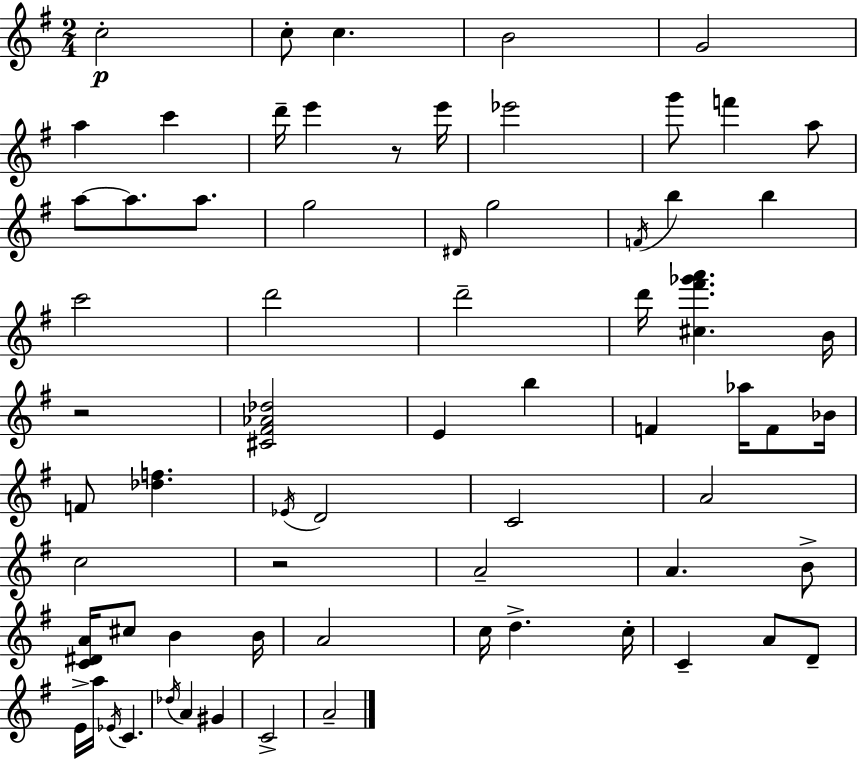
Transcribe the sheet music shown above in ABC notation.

X:1
T:
M:2/4
L:1/8
K:G
!p!.c4 | .c c3 | B4 | G4 |
a2 c'2 | !tenuto!d'/2 e'2 z e'/2 | _e'4 | g' =f'2 a |
a- a3/2 a3/2 | g4 | {^D/2} g4 | {/=F/2} b2 b2 |
c'4 | d'4 | !tenuto!d'4 | d'/2 [^cf'_g'a']3 B/2 |
z4 | [^CF_A_d]4 | E2 b2 | =F2 _a/2 =F _B/2 |
=F [_d=f]3 | {/_E/2} D4 | C4 | A4 |
c4 | z4 | !tenuto!A4 | A3 !accent!B |
[C^DA]/2 ^c B2 B/2 | A4 | c/2 !accent!d3 .c/2 | !tenuto!C2 A !tenuto!D |
!accent!E/2 a/2 {/_E/2} C3 | {/_d/2} A2 ^G2 | !accent!C4 | !tenuto!A4 |]